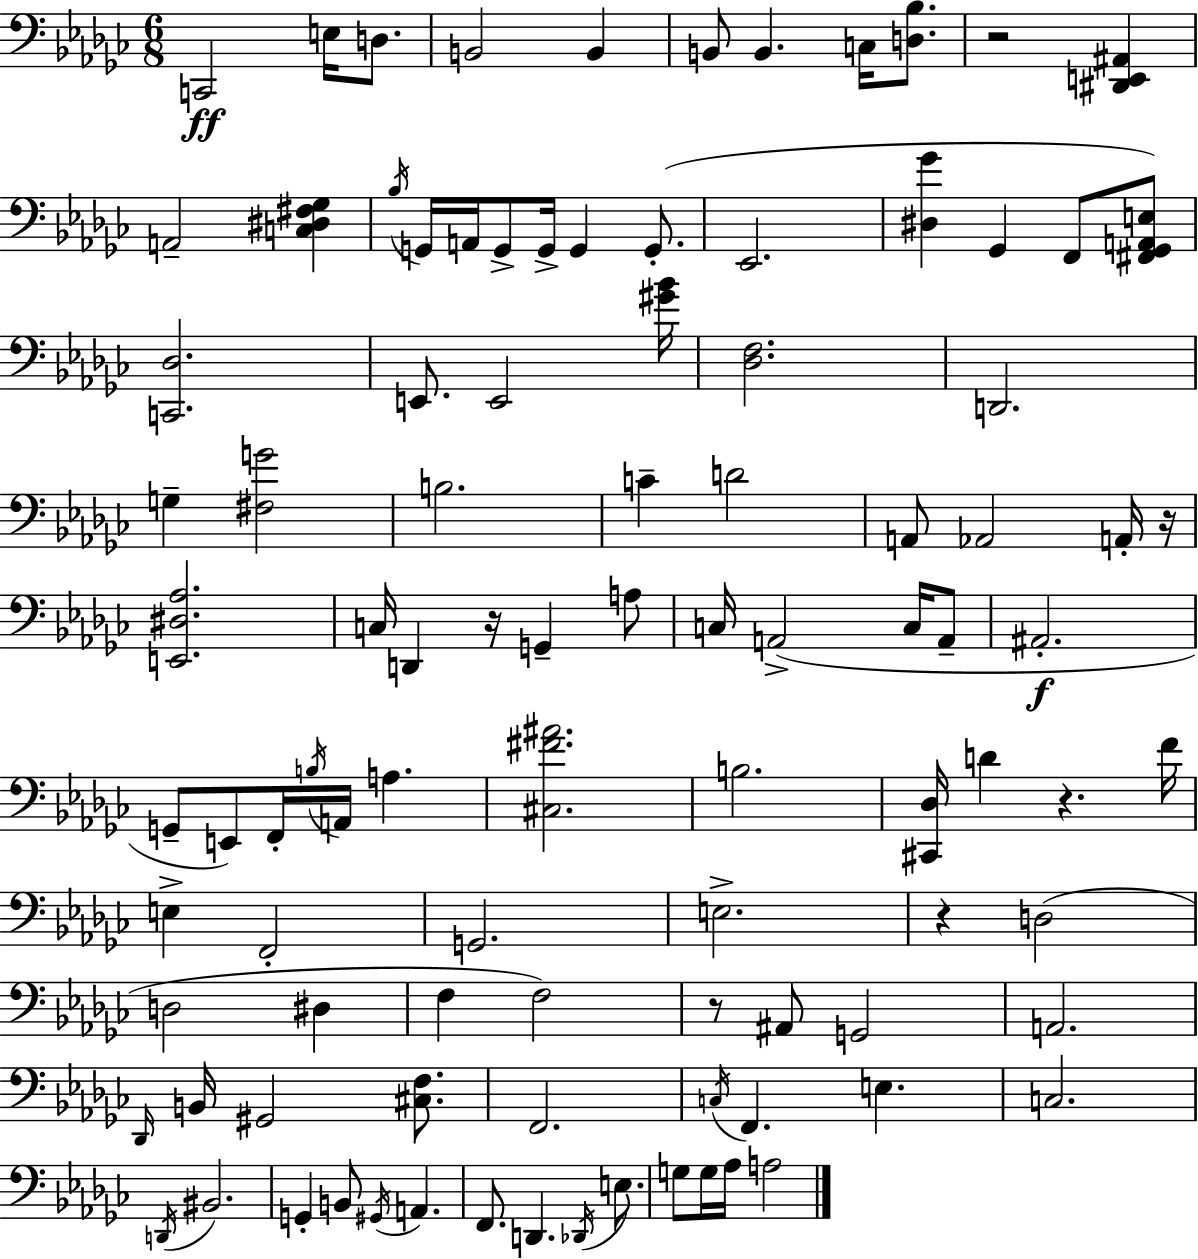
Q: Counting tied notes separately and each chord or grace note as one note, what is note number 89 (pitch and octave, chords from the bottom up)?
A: Db2